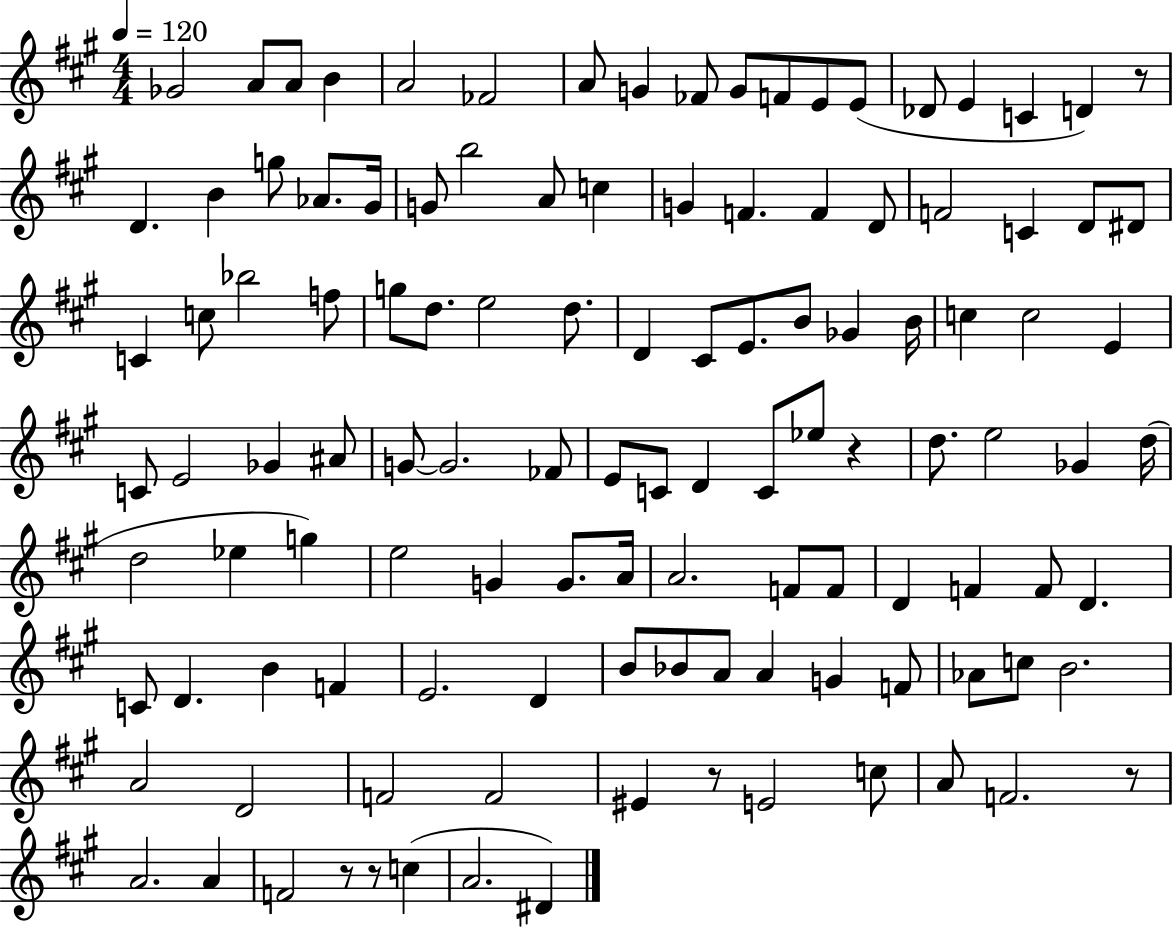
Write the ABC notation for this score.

X:1
T:
M:4/4
L:1/8
Q:1/4=120
K:A
_G4 A A B2 | A4 _F4 | A =G2 _F =G =F E (E | _D E2 =C2 =D2) z |
D3 B2 =g _A3/2 ^G/2 | =G b4 A =c2 | =G2 =F3 =F2 D | =F4 =C2 D ^D |
=C2 =c _b4 =f | =g d3/2 e4 d3/2 | D2 C E3/2 B _G2 B/2 | =c2 =c4 E2 |
=C E4 _G2 ^A | =G- =G6 _F | E =C D2 =C _e z2 | d3/2 e4 _G2 (d/2 |
d4 _e2 =g2) | e4 =G2 =G3/2 A/2 | A6 =F =F | D2 =F2 =F D3 |
=C D3 B2 =F2 | E6 D2 | B _B A A2 =G2 =F | _A =c B6 |
A4 D4 | =F4 =F4 | ^E2 z =E4 =c | A =F6 z |
A6 A2 | =F4 z z (=c2 | A6 ^D2) |]